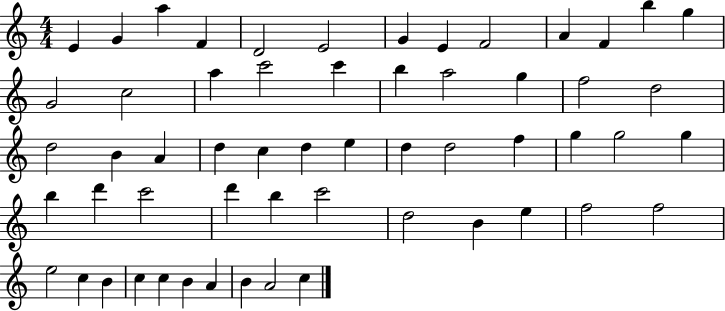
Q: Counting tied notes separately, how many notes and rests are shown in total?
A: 57